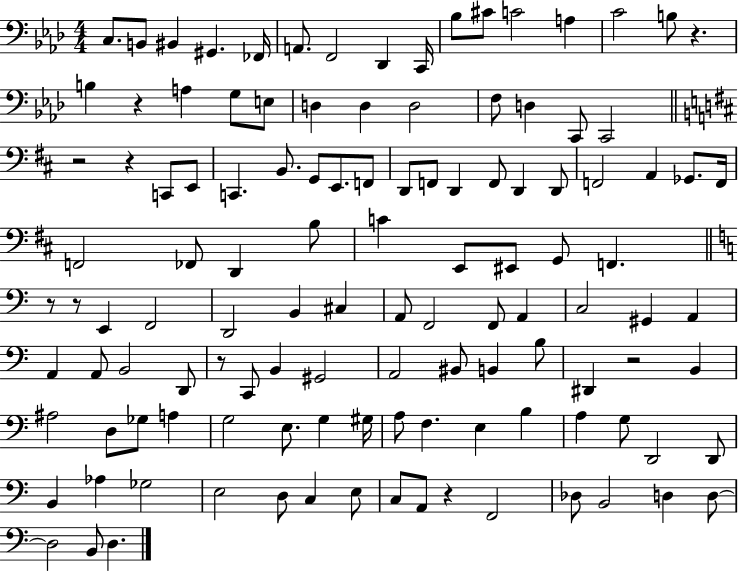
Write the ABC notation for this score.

X:1
T:
M:4/4
L:1/8
K:Ab clef=bass
C,3/2 =B,, ^B,,2 ^G,,3 _F,,/2 | =A,,3/2 F,,4 D,,2 C,,/2 | B, ^C =C4 =A,2 | C4 =B, z3 |
=B,2 z2 =A,2 G, =E, | =D,2 =D,2 =D,4 | F, =D,2 C,, C,,4 ||
K:Bm clef=bass
z4 z2 =C,, E,, | =C,,3 B,,3/2 G,, E,,3/2 =F,, | D,, =F,, D,,2 =F,, D,,2 D,, | =F,,4 A,,2 _G,,3/2 =F,,/2 |
=F,,4 _F,, D,,2 B, | =C2 E,, ^E,, G,, =F,,3 ||
K:Am clef=bass
z z E,,2 F,,4 | D,,4 B,,2 ^C,2 | A,, F,,4 F,, A,,2 | C,4 ^G,,2 A,,2 |
A,,2 A,, B,,4 D,, | z C,, B,,2 ^G,,4 | A,,4 ^B,, =B,,2 =B, | ^D,,2 z4 B,,2 |
^A,4 D, _G, =A,2 | G,4 E,3/2 G,2 ^G,/2 | A, F,3 E,2 B,2 | A,2 G, D,,4 D,, |
B,,2 _A,2 _G,4 | E,4 D, C,2 E, | C, A,, z2 F,,4 | _D, B,,4 =D,2 =D,- |
D,4 B,, D,3 |]